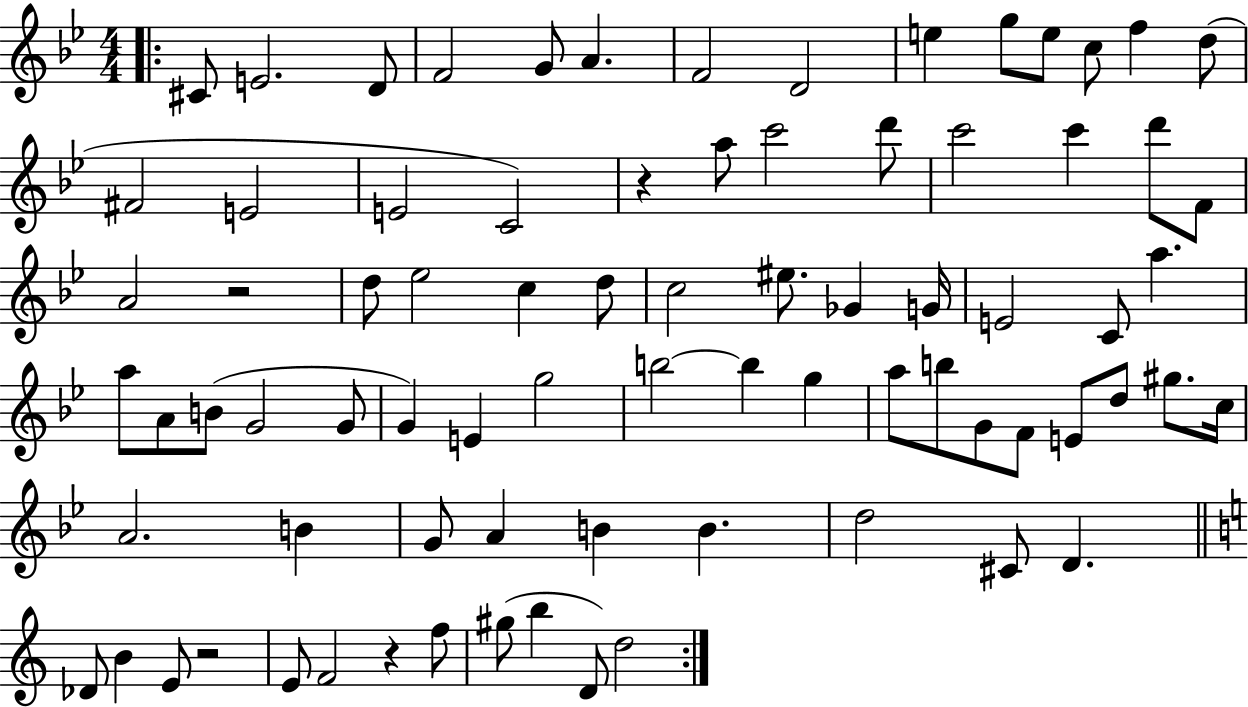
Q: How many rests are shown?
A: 4